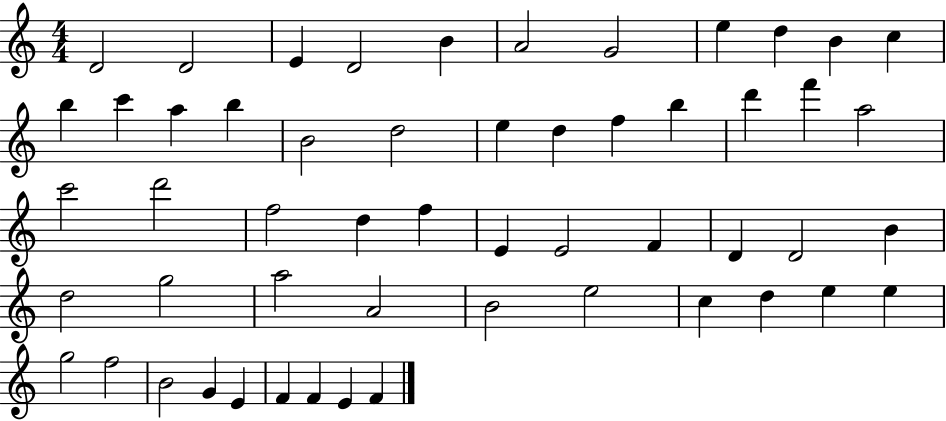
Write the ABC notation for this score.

X:1
T:
M:4/4
L:1/8
K:C
D4 D4 | E2 D4 B2 | A4 G4 | e2 d2 B2 c2 |
b2 c'2 a2 b2 | B4 d4 | e2 d2 f2 b2 | d'2 f'2 a4 |
c'4 d'4 | f4 d2 f2 | E2 E4 F2 | D2 D4 B2 |
d4 g4 | a4 A4 | B4 e4 | c2 d2 e2 e2 |
g4 f4 | B4 G2 E2 | F2 F2 E2 F2 |]